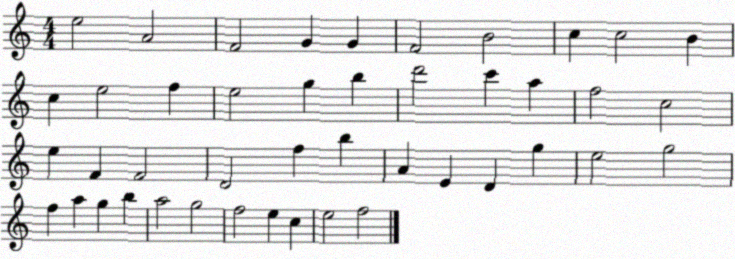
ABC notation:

X:1
T:
M:4/4
L:1/8
K:C
e4 A4 | F4 G2 G2 | F4 B4 | c2 c4 B2 |
c2 e4 f2 | e4 g2 b2 | d'4 c'2 a2 | f4 c4 |
e2 F2 F4 | D4 f2 b2 | A2 E2 D2 g2 | e4 g4 |
f2 a2 g2 b2 | a4 g4 | f4 e2 c2 | e4 f4 |]